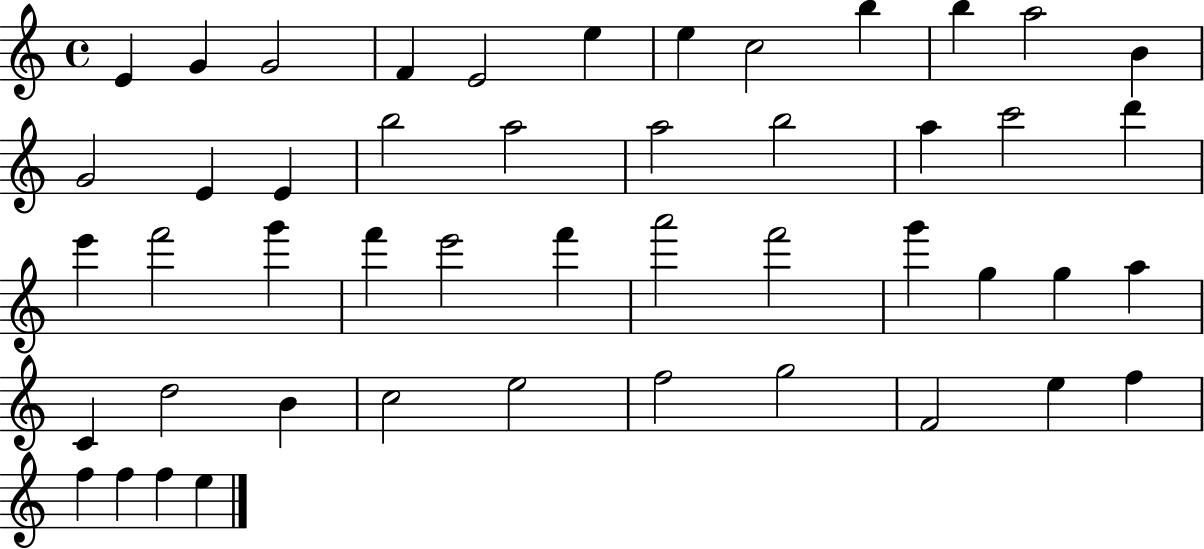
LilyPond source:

{
  \clef treble
  \time 4/4
  \defaultTimeSignature
  \key c \major
  e'4 g'4 g'2 | f'4 e'2 e''4 | e''4 c''2 b''4 | b''4 a''2 b'4 | \break g'2 e'4 e'4 | b''2 a''2 | a''2 b''2 | a''4 c'''2 d'''4 | \break e'''4 f'''2 g'''4 | f'''4 e'''2 f'''4 | a'''2 f'''2 | g'''4 g''4 g''4 a''4 | \break c'4 d''2 b'4 | c''2 e''2 | f''2 g''2 | f'2 e''4 f''4 | \break f''4 f''4 f''4 e''4 | \bar "|."
}